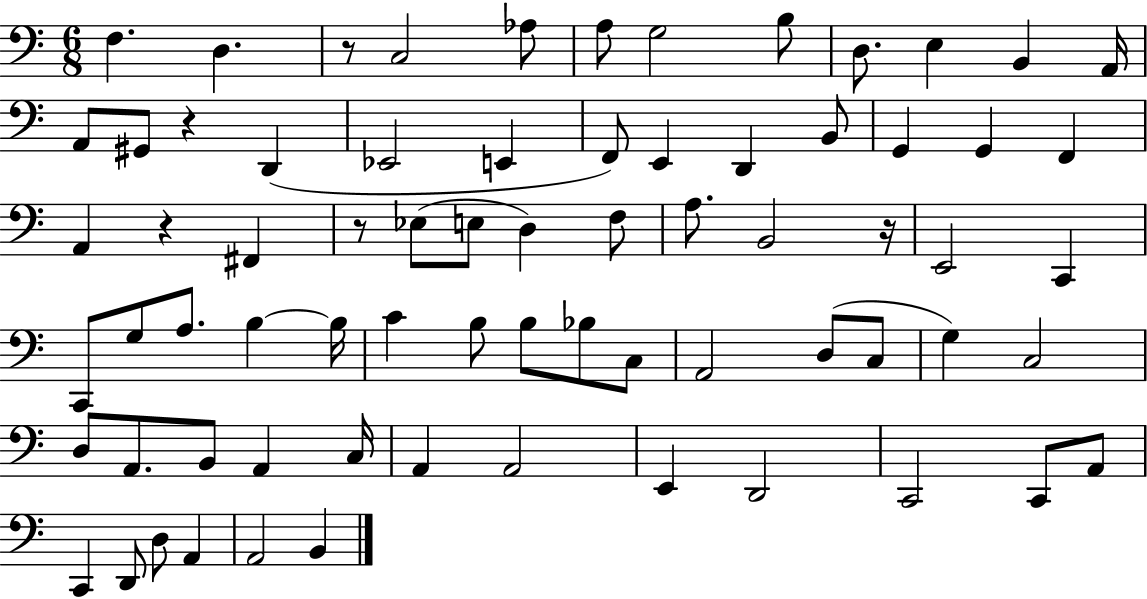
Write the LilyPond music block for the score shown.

{
  \clef bass
  \numericTimeSignature
  \time 6/8
  \key c \major
  f4. d4. | r8 c2 aes8 | a8 g2 b8 | d8. e4 b,4 a,16 | \break a,8 gis,8 r4 d,4( | ees,2 e,4 | f,8) e,4 d,4 b,8 | g,4 g,4 f,4 | \break a,4 r4 fis,4 | r8 ees8( e8 d4) f8 | a8. b,2 r16 | e,2 c,4 | \break c,8 g8 a8. b4~ b16 | c'4 b8 b8 bes8 c8 | a,2 d8( c8 | g4) c2 | \break d8 a,8. b,8 a,4 c16 | a,4 a,2 | e,4 d,2 | c,2 c,8 a,8 | \break c,4 d,8 d8 a,4 | a,2 b,4 | \bar "|."
}